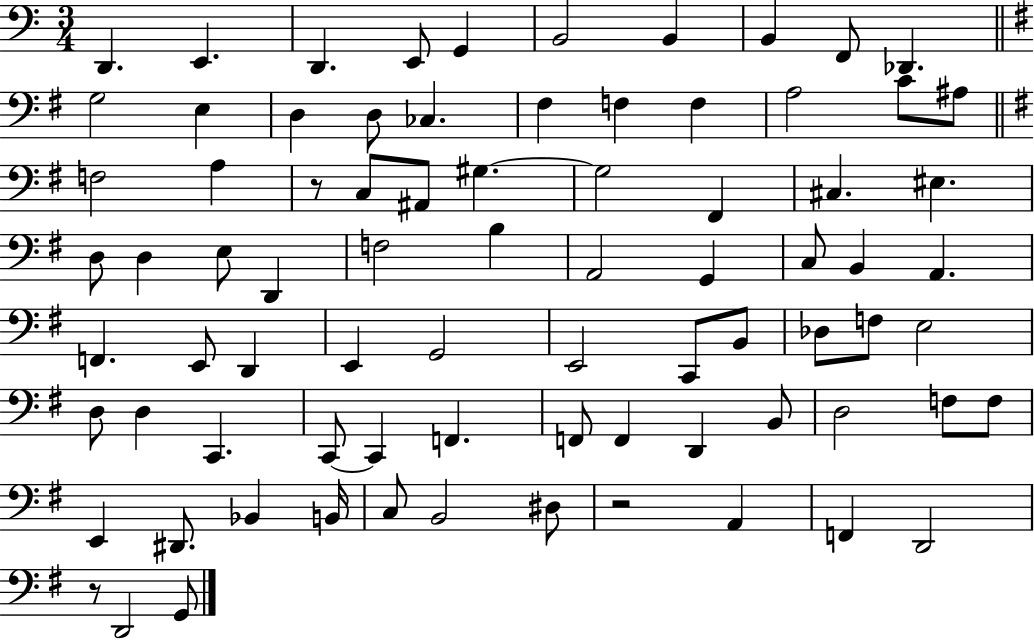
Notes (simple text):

D2/q. E2/q. D2/q. E2/e G2/q B2/h B2/q B2/q F2/e Db2/q. G3/h E3/q D3/q D3/e Cb3/q. F#3/q F3/q F3/q A3/h C4/e A#3/e F3/h A3/q R/e C3/e A#2/e G#3/q. G#3/h F#2/q C#3/q. E#3/q. D3/e D3/q E3/e D2/q F3/h B3/q A2/h G2/q C3/e B2/q A2/q. F2/q. E2/e D2/q E2/q G2/h E2/h C2/e B2/e Db3/e F3/e E3/h D3/e D3/q C2/q. C2/e C2/q F2/q. F2/e F2/q D2/q B2/e D3/h F3/e F3/e E2/q D#2/e. Bb2/q B2/s C3/e B2/h D#3/e R/h A2/q F2/q D2/h R/e D2/h G2/e